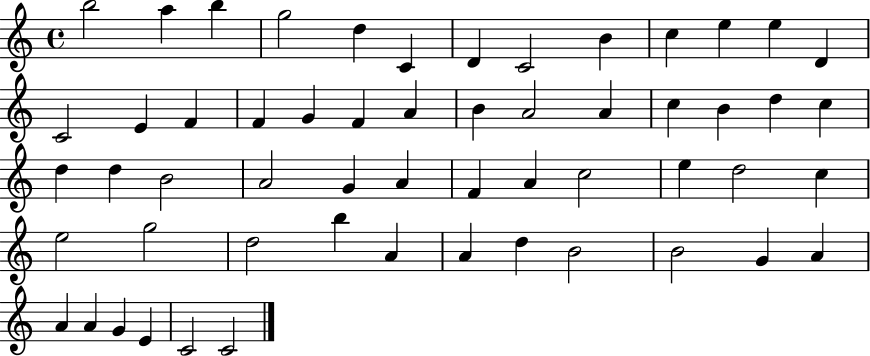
{
  \clef treble
  \time 4/4
  \defaultTimeSignature
  \key c \major
  b''2 a''4 b''4 | g''2 d''4 c'4 | d'4 c'2 b'4 | c''4 e''4 e''4 d'4 | \break c'2 e'4 f'4 | f'4 g'4 f'4 a'4 | b'4 a'2 a'4 | c''4 b'4 d''4 c''4 | \break d''4 d''4 b'2 | a'2 g'4 a'4 | f'4 a'4 c''2 | e''4 d''2 c''4 | \break e''2 g''2 | d''2 b''4 a'4 | a'4 d''4 b'2 | b'2 g'4 a'4 | \break a'4 a'4 g'4 e'4 | c'2 c'2 | \bar "|."
}